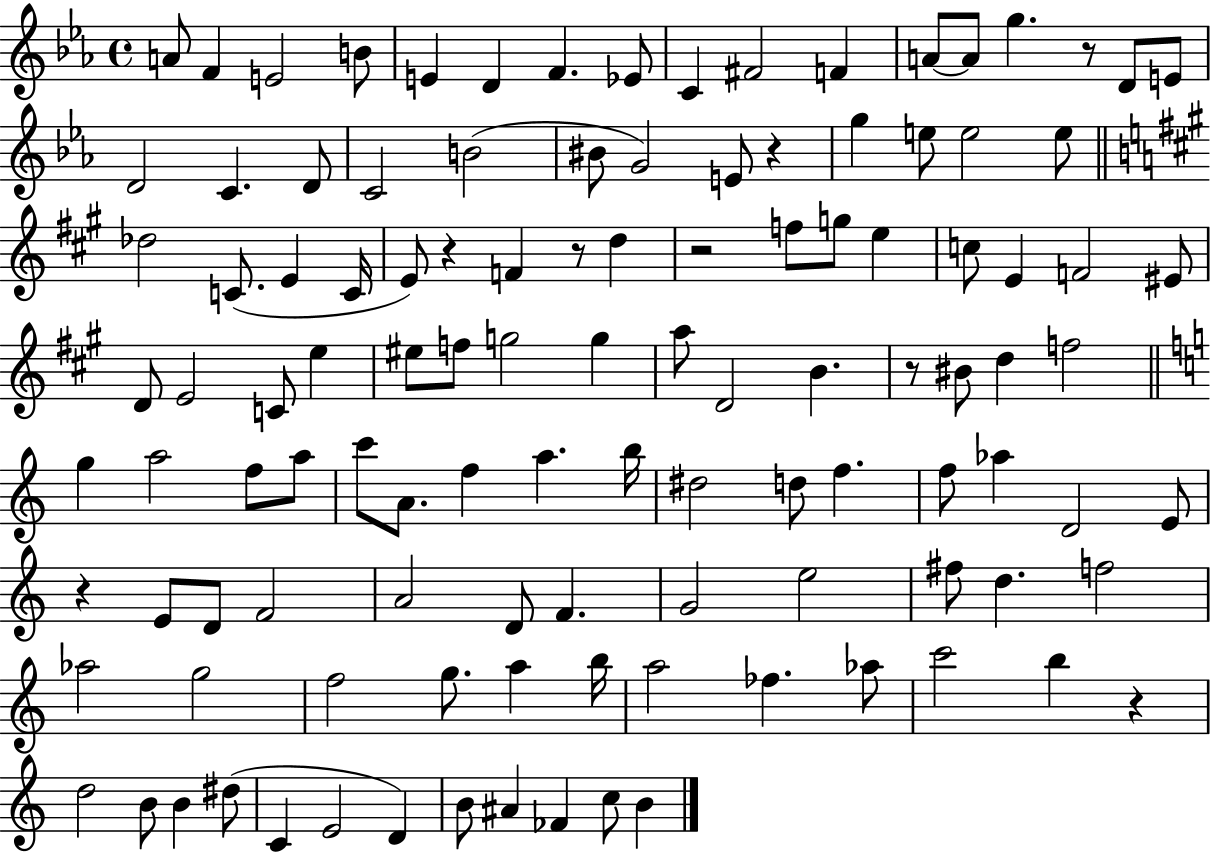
A4/e F4/q E4/h B4/e E4/q D4/q F4/q. Eb4/e C4/q F#4/h F4/q A4/e A4/e G5/q. R/e D4/e E4/e D4/h C4/q. D4/e C4/h B4/h B#4/e G4/h E4/e R/q G5/q E5/e E5/h E5/e Db5/h C4/e. E4/q C4/s E4/e R/q F4/q R/e D5/q R/h F5/e G5/e E5/q C5/e E4/q F4/h E#4/e D4/e E4/h C4/e E5/q E#5/e F5/e G5/h G5/q A5/e D4/h B4/q. R/e B#4/e D5/q F5/h G5/q A5/h F5/e A5/e C6/e A4/e. F5/q A5/q. B5/s D#5/h D5/e F5/q. F5/e Ab5/q D4/h E4/e R/q E4/e D4/e F4/h A4/h D4/e F4/q. G4/h E5/h F#5/e D5/q. F5/h Ab5/h G5/h F5/h G5/e. A5/q B5/s A5/h Fb5/q. Ab5/e C6/h B5/q R/q D5/h B4/e B4/q D#5/e C4/q E4/h D4/q B4/e A#4/q Fb4/q C5/e B4/q